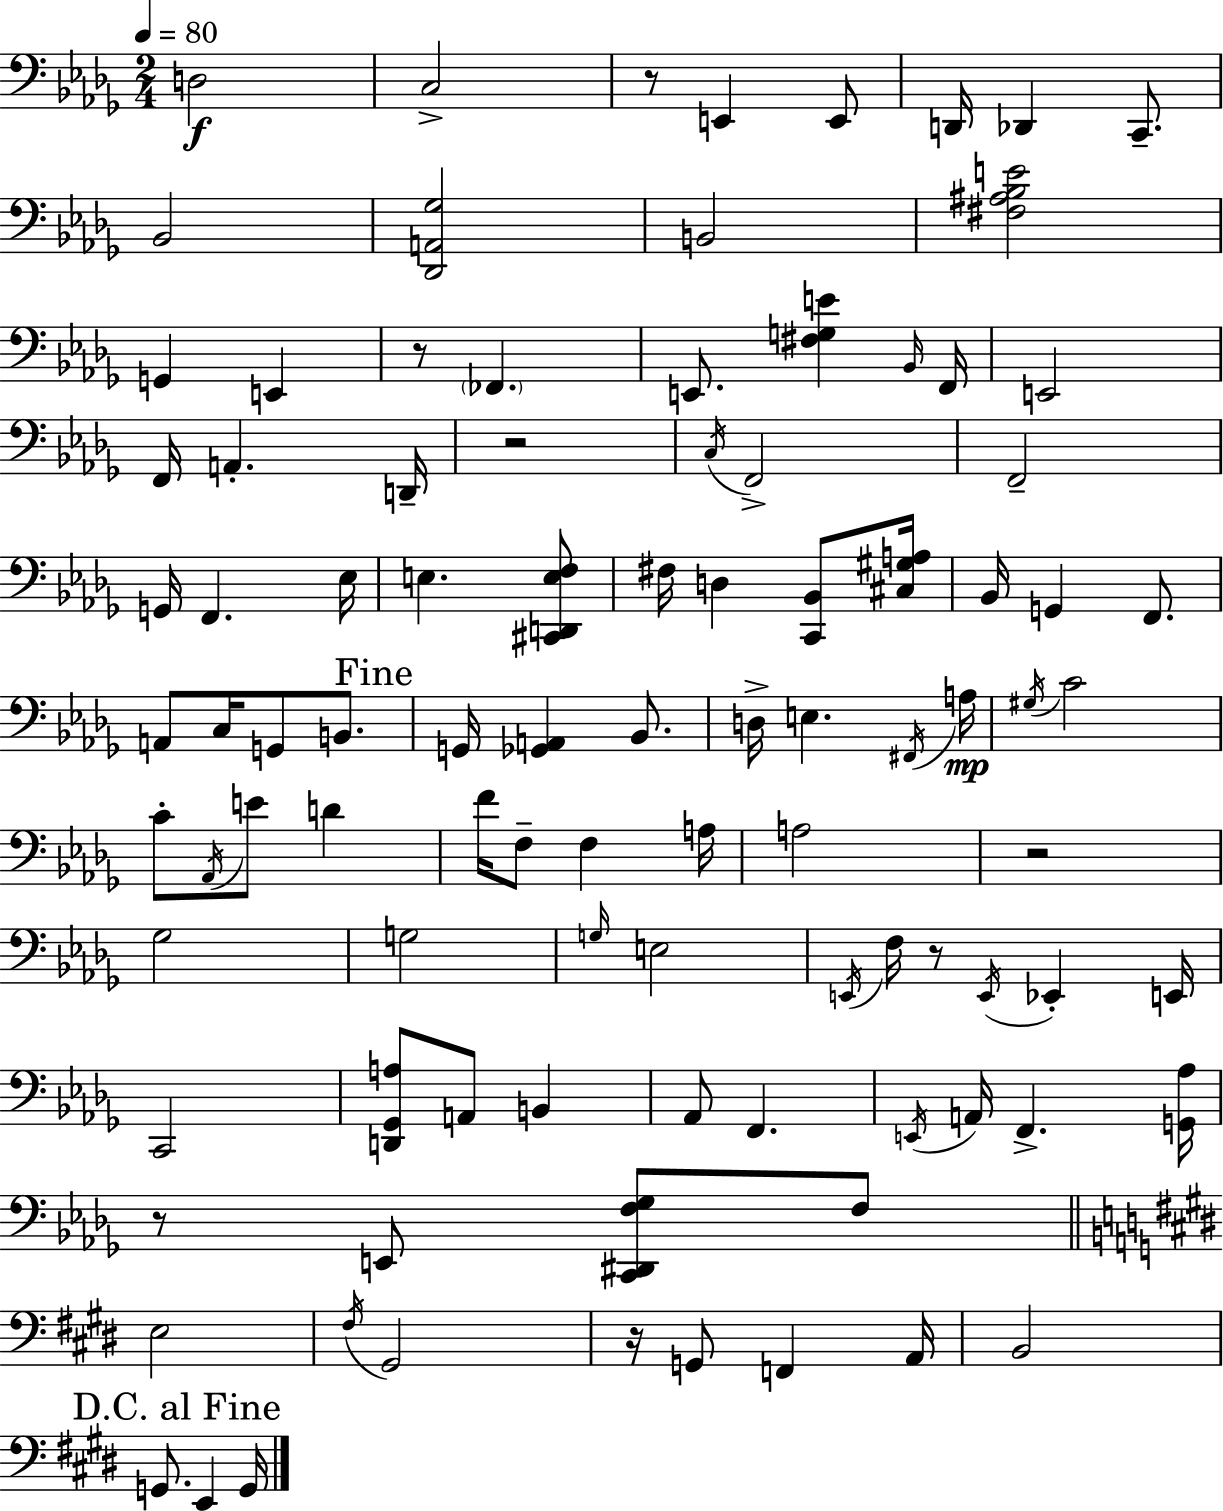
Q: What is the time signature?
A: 2/4